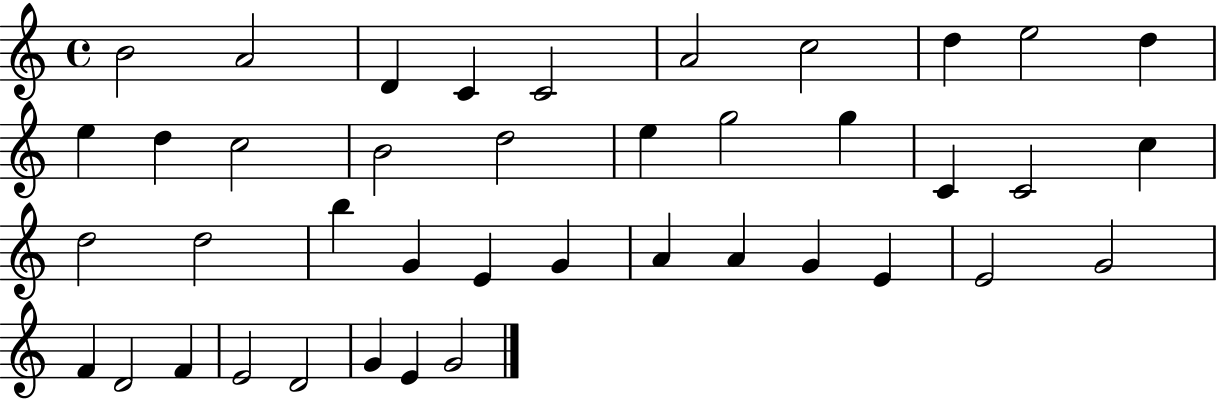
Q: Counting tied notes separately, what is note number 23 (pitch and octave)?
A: D5